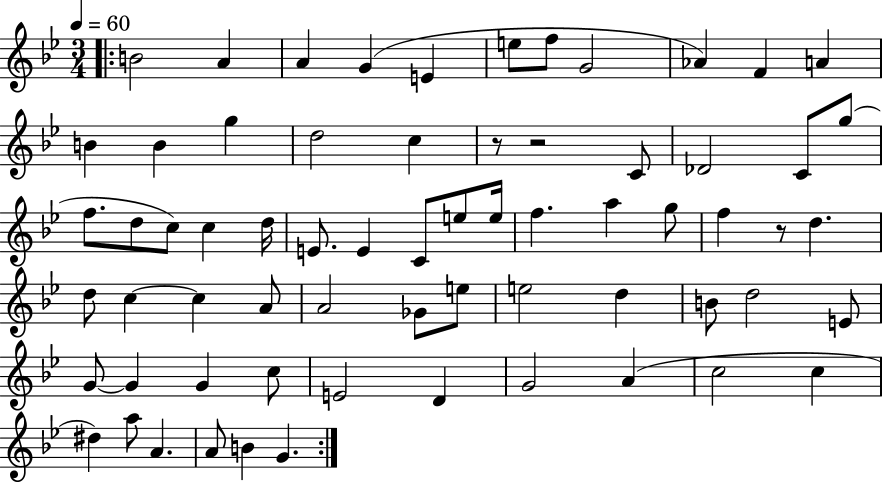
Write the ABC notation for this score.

X:1
T:
M:3/4
L:1/8
Q:1/4=60
K:Bb
|: =B4 A2 | A2 (G2 =E2 | =e f G4 | _A2) F2 =A2 |
=B2 =B2 g2 | d4 c2 | z z4 C | _D4 C (g |
f3/2 d c) c2 d/2 | =E3/2 =E2 C =e =e/2 | f3 a2 g | f2 z d3 |
d c2- c2 A | A4 _G =e | =e4 d2 | =B d4 =E |
G- G2 G2 c | =E4 D2 | G4 (A2 | c4 c2 |
^d2) a A3 | A =B2 G3 :|